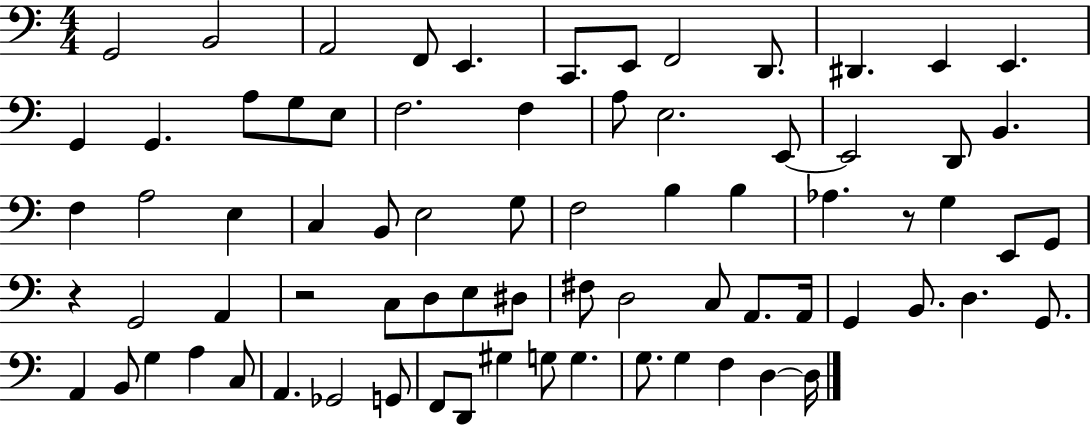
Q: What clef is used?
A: bass